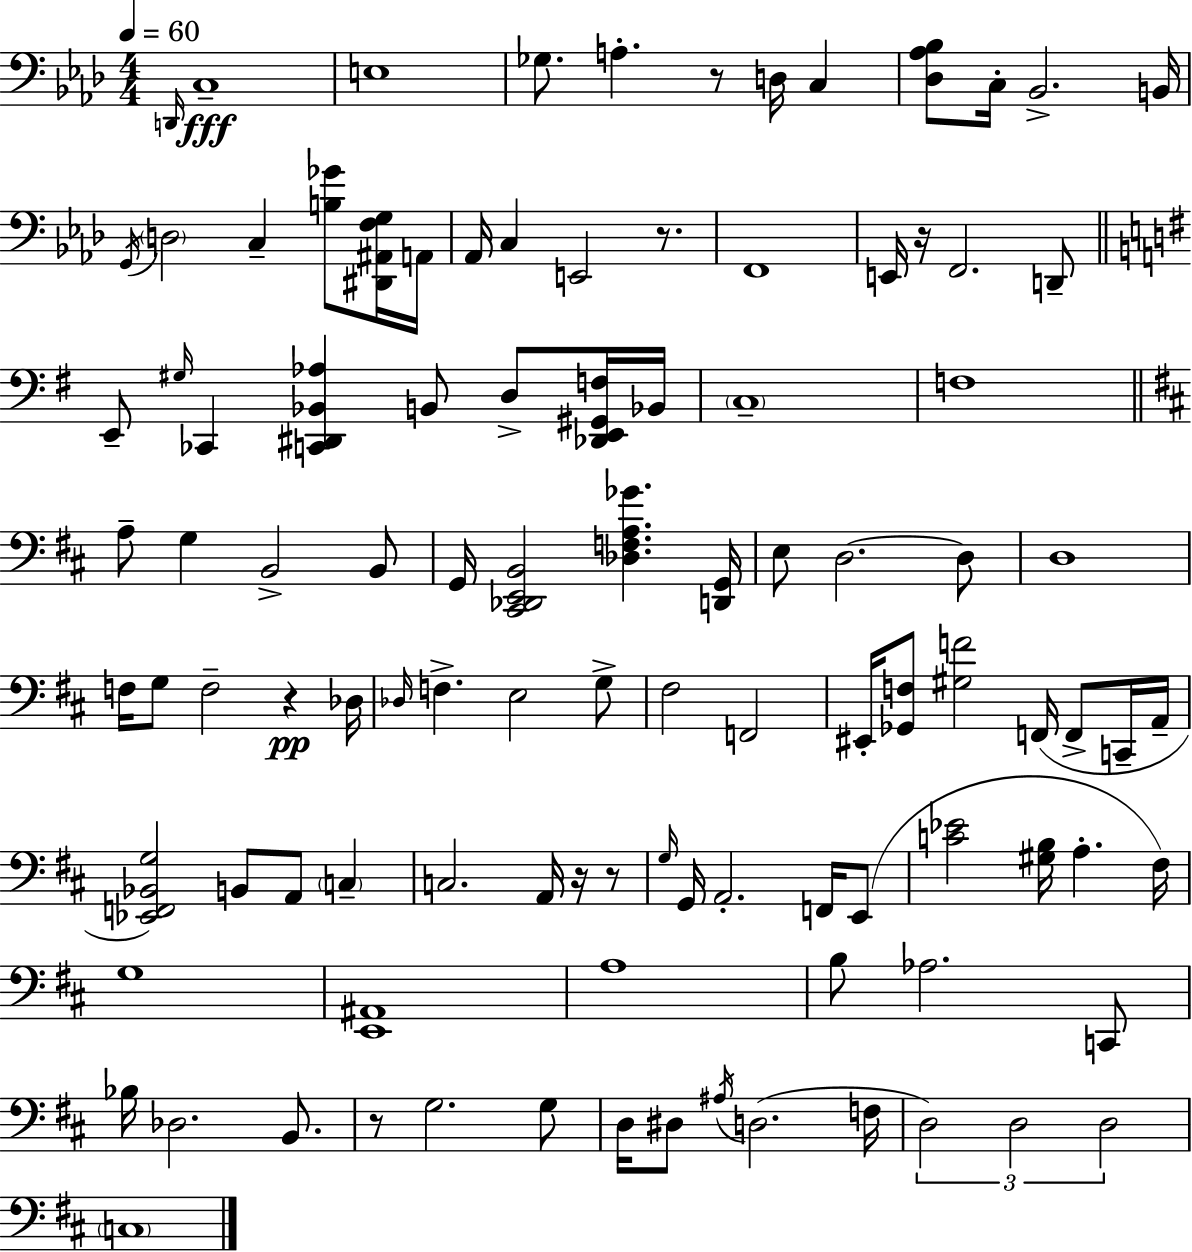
{D2/s} C3/w E3/w Gb3/e. A3/q. R/e D3/s C3/q [Db3,Ab3,Bb3]/e C3/s Bb2/h. B2/s {G2/s} D3/h C3/q [B3,Gb4]/e [D#2,A#2,F3,G3]/s A2/s Ab2/s C3/q E2/h R/e. F2/w E2/s R/s F2/h. D2/e E2/e {G#3/s} Cb2/q [C2,D#2,Bb2,Ab3]/q B2/e D3/e [Db2,E2,G#2,F3]/s Bb2/s C3/w F3/w A3/e G3/q B2/h B2/e G2/s [C#2,Db2,E2,B2]/h [Db3,F3,A3,Gb4]/q. [D2,G2]/s E3/e D3/h. D3/e D3/w F3/s G3/e F3/h R/q Db3/s {Db3/s} F3/q. E3/h G3/e F#3/h F2/h E#2/s [Gb2,F3]/e [G#3,F4]/h F2/s F2/e C2/s A2/s [Eb2,F2,Bb2,G3]/h B2/e A2/e C3/q C3/h. A2/s R/s R/e {G3/s} G2/s A2/h. F2/s E2/e [C4,Eb4]/h [G#3,B3]/s A3/q. F#3/s G3/w [E2,A#2]/w A3/w B3/e Ab3/h. C2/e Bb3/s Db3/h. B2/e. R/e G3/h. G3/e D3/s D#3/e {A#3/s} D3/h. F3/s 3(D3/h D3/h D3/h) C3/w